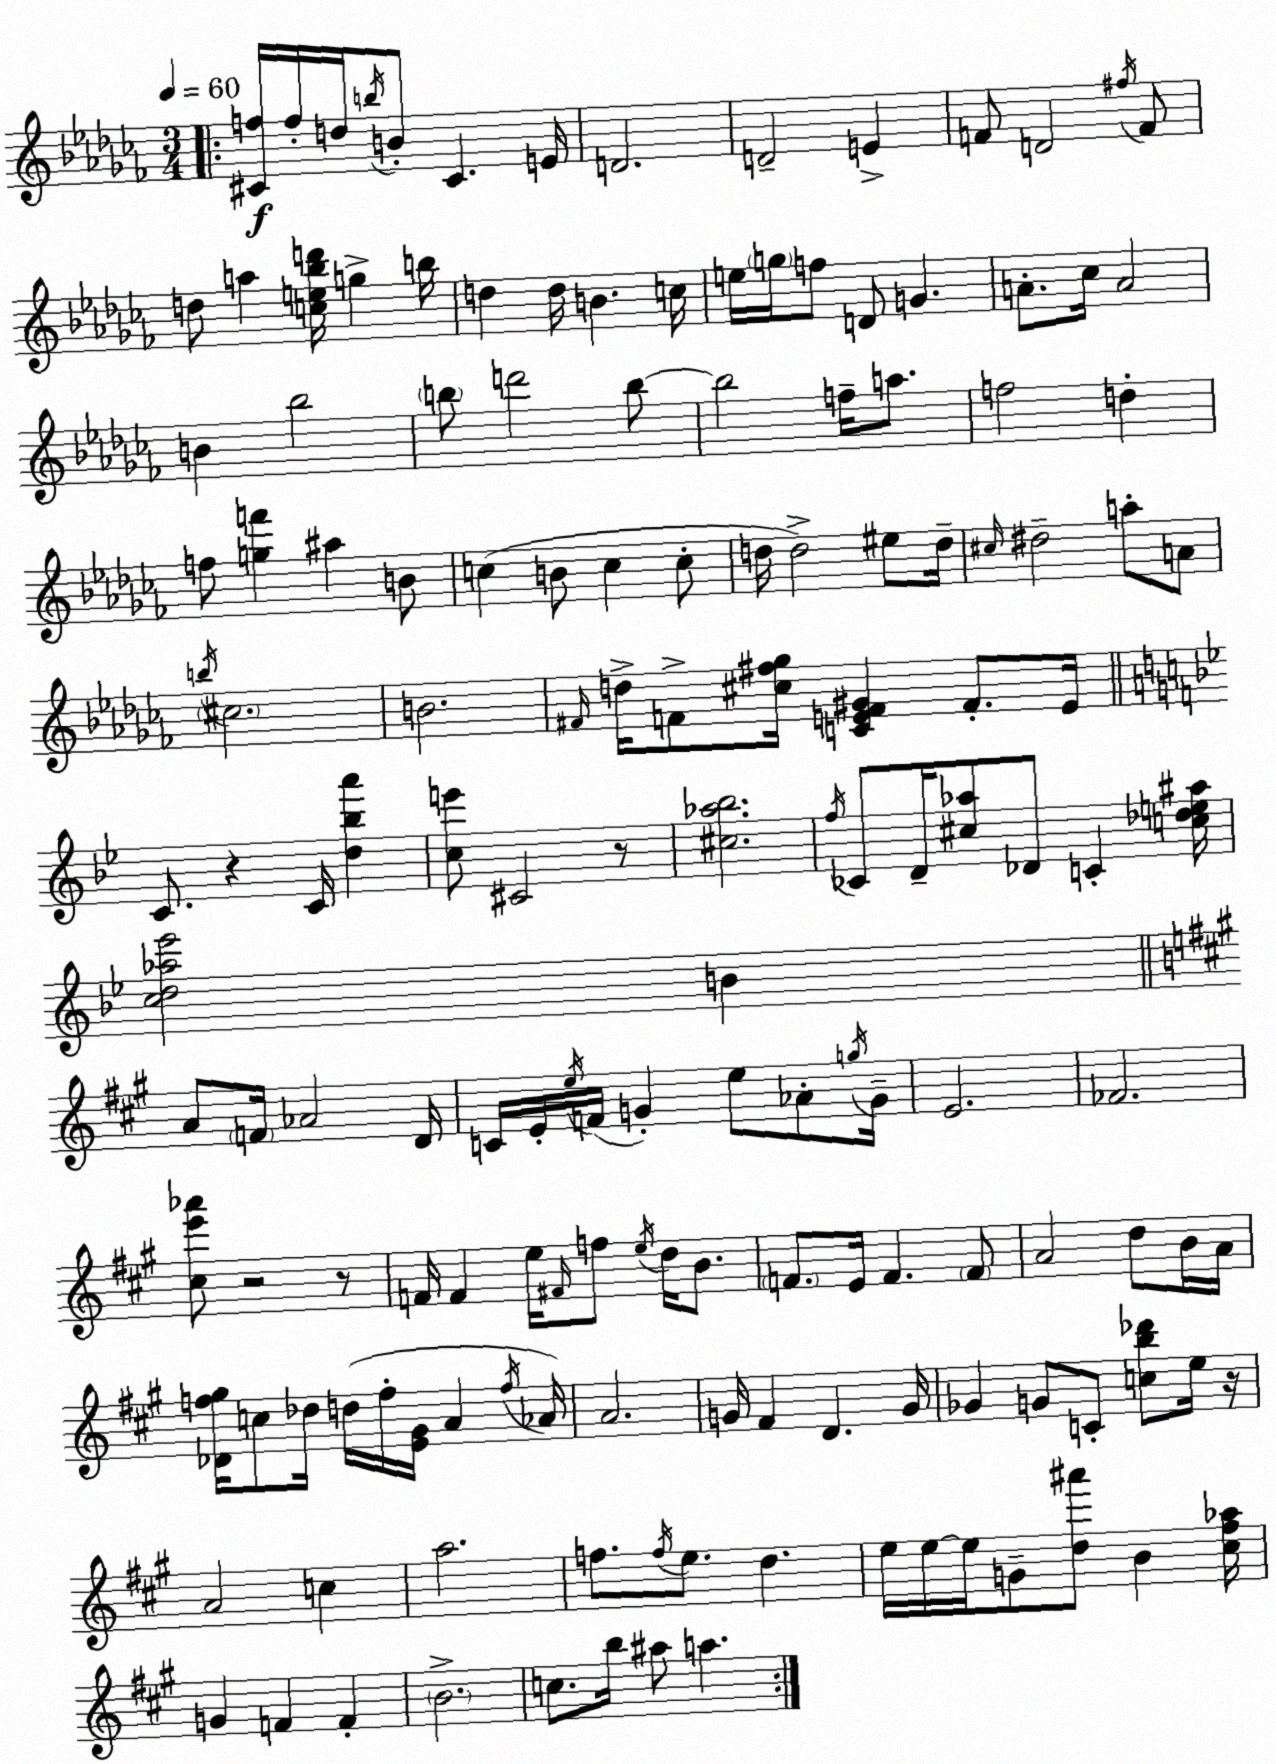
X:1
T:
M:3/4
L:1/8
Q:1/4=60
K:Abm
|: !f![^C=f]/2 .=f/2 =d/2 {/=b/2} .=B ^C3 =E/2 | =D6 | !tenuto!=D4 !accent!=E2 | =F =D4 {/^f/2} =F |
=d =a2 [=c=eb=d']/2 !accent!=g2 =b/2 | =d2 =d/2 =B3 =c/2 | =e/2 =g/2 =f =D =G3 | .=A3/2 c/2 =A4 |
=B2 _b4 | =b =d'4 =b- | =b4 !tenuto!=f/2 =a3/2 | =f4 .=d2 |
=f [=g=f']2 ^a2 =B | (=c2 =B =c2 .=c | =d/2 !accent!=d4) ^e !tenuto!=d/2 | {^c/2} !tenuto!^d4 .=a =A |
{/=b/2} ^c6 | =B6 | {^F/2} !accent!=d/2 !accent!=F [^c^fg]/2 [=C=E=F^G]2 .=F3/2 =E/2 ||
K:Gm
C3/2 z2 C/2 [dba']2 | [c=e'] ^C4 z | [^c_ab]6 | {/f/2} _C !tenuto!D/2 [^c_a] _D .=C2 [=c_d=e^a]/2 |
[cd_ae']4 =B2 ||
K:A
A =F/2 _A4 D/2 | =C/2 .E/2 {/e/2} (=F/2 .=G2) e ._A {/=g/2} !tenuto!=G/2 | E6 | _F6 |
[ce'_a'] z4 z | =F/2 =F2 e/2 {^F/2} =f {/e/2} d/2 B3/2 | =F3/2 E/2 =F3 =F | A4 d B/2 A/2 |
[_D=fg]/2 =c _d/2 (=d/2 .=f/2 [EG]/2 A2 {/=f/2} _A/2) | A6 | =G/2 F2 D3 =G/2 | _G2 =G .=C [=cb_d'] e/2 z/2 |
A4 =c2 | a6 | =f3/2 {/=f/2} e3/2 d3 | e/2 e/2- e/2 !tenuto!=G [d^a'] B2 [cf_a]/2 |
=G2 =F2 .=F2 | !accent!B6 | =c3/2 b/2 ^a =a3 :|